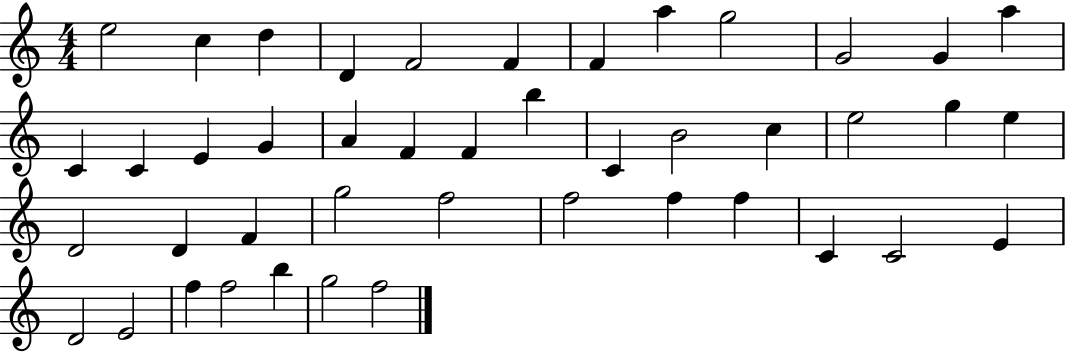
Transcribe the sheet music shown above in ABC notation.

X:1
T:
M:4/4
L:1/8
K:C
e4 c2 d2 | D2 F4 F2 | F2 a2 g4 | G4 G2 a2 |
C2 C2 E2 G2 | A2 F2 F2 b2 | C2 B4 c2 | e4 g2 e2 |
D4 D2 F2 | g4 f4 | f4 f2 f2 | C2 C4 E2 |
D4 E4 | f2 f4 b2 | g4 f4 |]